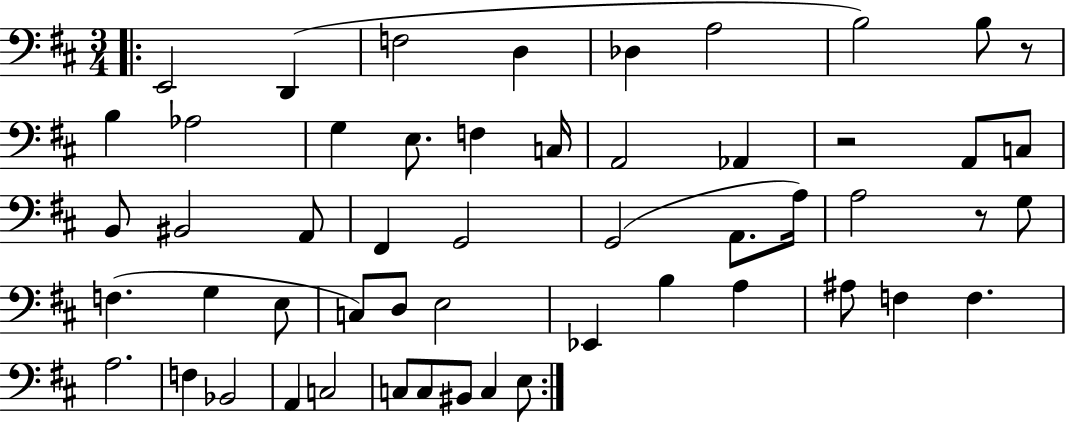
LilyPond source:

{
  \clef bass
  \numericTimeSignature
  \time 3/4
  \key d \major
  \repeat volta 2 { \bar ".|:" e,2 d,4( | f2 d4 | des4 a2 | b2) b8 r8 | \break b4 aes2 | g4 e8. f4 c16 | a,2 aes,4 | r2 a,8 c8 | \break b,8 bis,2 a,8 | fis,4 g,2 | g,2( a,8. a16) | a2 r8 g8 | \break f4.( g4 e8 | c8) d8 e2 | ees,4 b4 a4 | ais8 f4 f4. | \break a2. | f4 bes,2 | a,4 c2 | c8 c8 bis,8 c4 e8 | \break }
}